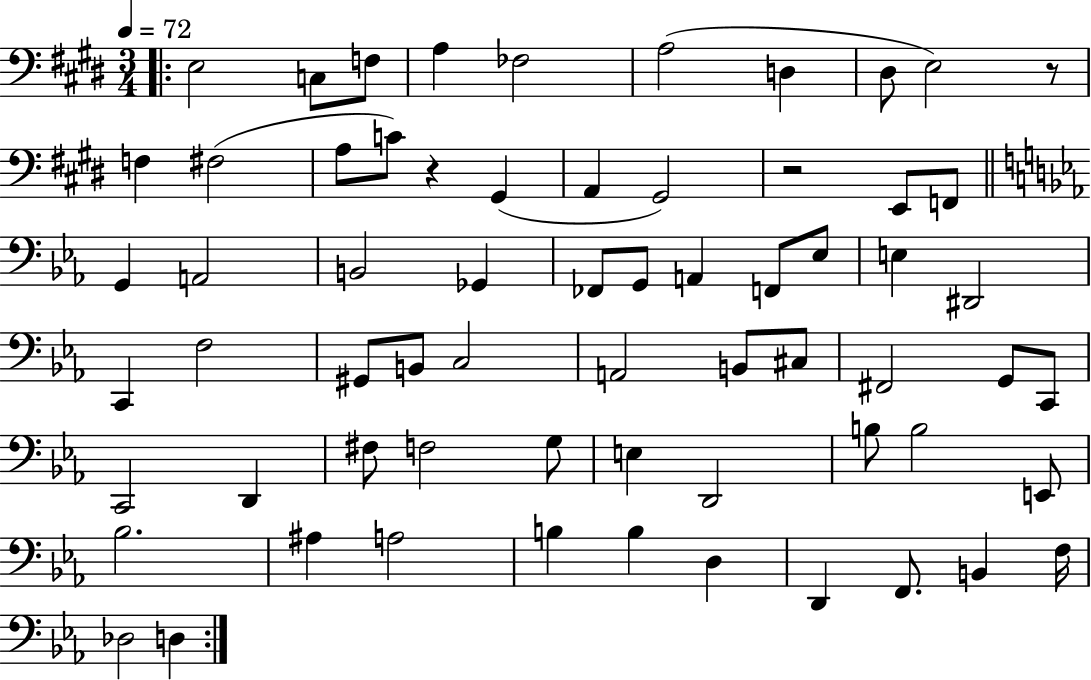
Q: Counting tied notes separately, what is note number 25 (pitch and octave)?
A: A2